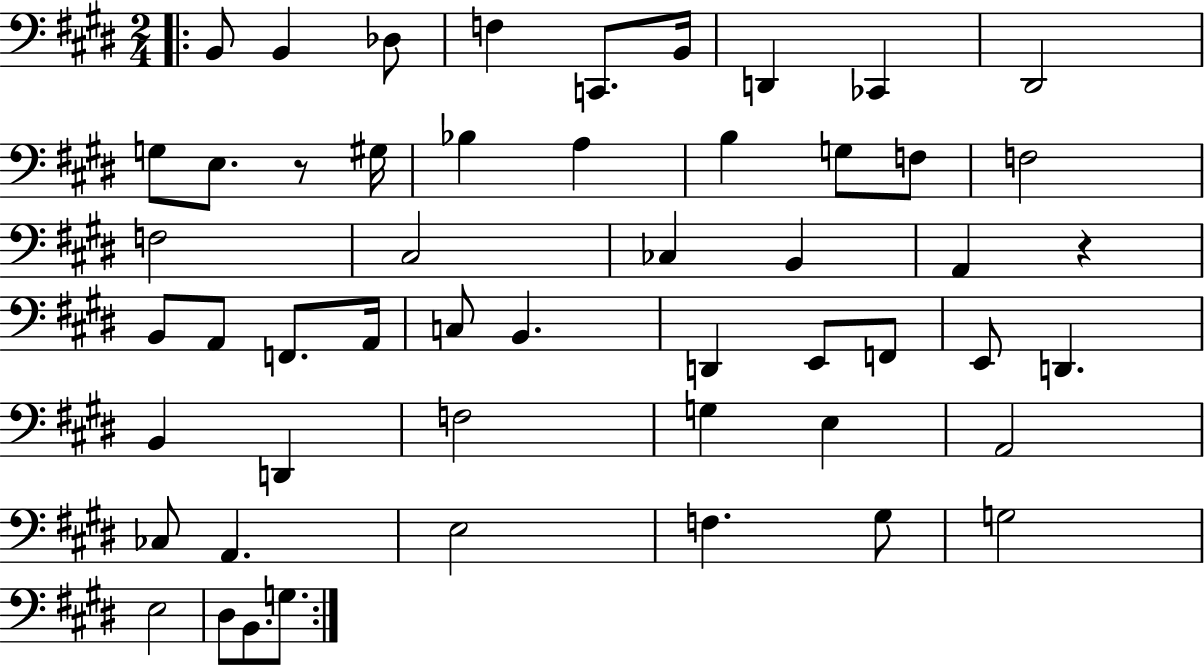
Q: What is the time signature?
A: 2/4